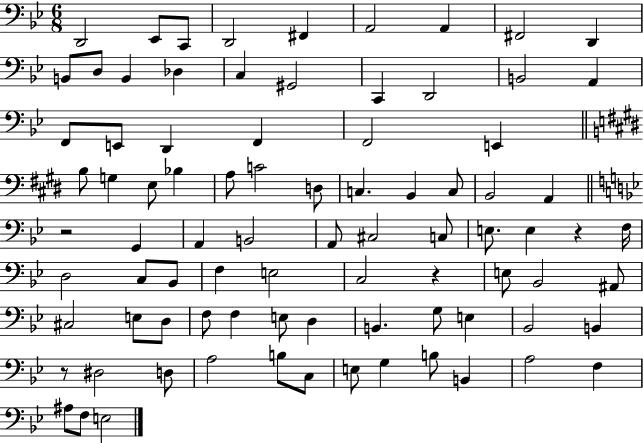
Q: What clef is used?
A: bass